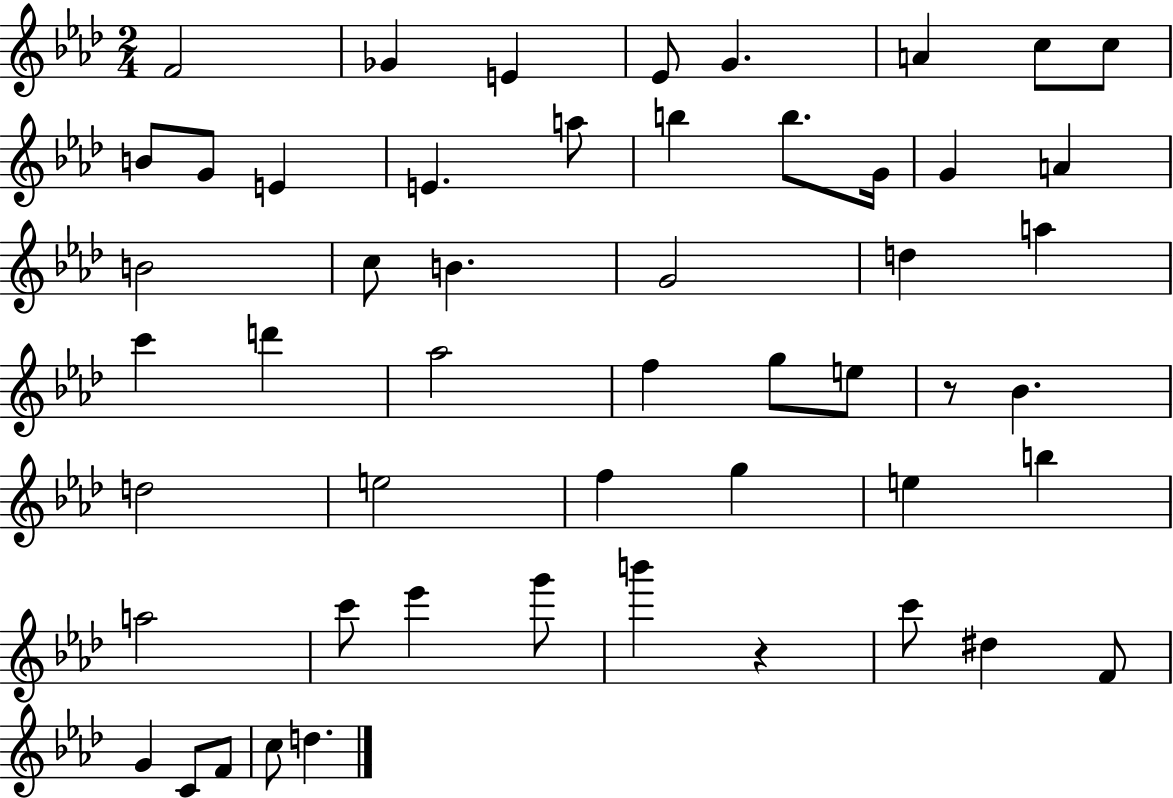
{
  \clef treble
  \numericTimeSignature
  \time 2/4
  \key aes \major
  f'2 | ges'4 e'4 | ees'8 g'4. | a'4 c''8 c''8 | \break b'8 g'8 e'4 | e'4. a''8 | b''4 b''8. g'16 | g'4 a'4 | \break b'2 | c''8 b'4. | g'2 | d''4 a''4 | \break c'''4 d'''4 | aes''2 | f''4 g''8 e''8 | r8 bes'4. | \break d''2 | e''2 | f''4 g''4 | e''4 b''4 | \break a''2 | c'''8 ees'''4 g'''8 | b'''4 r4 | c'''8 dis''4 f'8 | \break g'4 c'8 f'8 | c''8 d''4. | \bar "|."
}